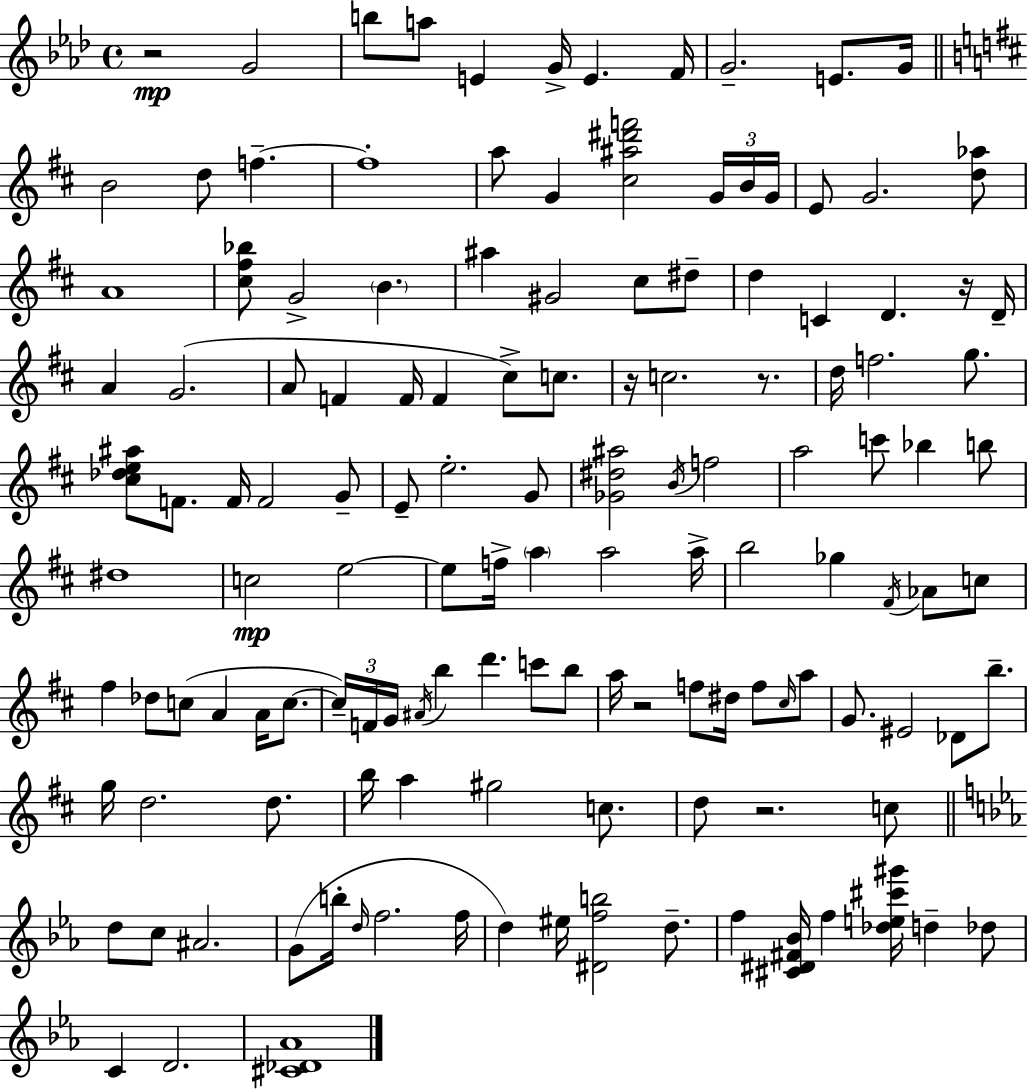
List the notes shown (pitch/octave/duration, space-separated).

R/h G4/h B5/e A5/e E4/q G4/s E4/q. F4/s G4/h. E4/e. G4/s B4/h D5/e F5/q. F5/w A5/e G4/q [C#5,A#5,D#6,F6]/h 3(G4/s B4/s G4/s) E4/e G4/h. [D5,Ab5]/e A4/w [C#5,F#5,Bb5]/e G4/h B4/q. A#5/q G#4/h C#5/e D#5/e D5/q C4/q D4/q. R/s D4/s A4/q G4/h. A4/e F4/q F4/s F4/q C#5/e C5/e. R/s C5/h. R/e. D5/s F5/h. G5/e. [C#5,Db5,E5,A#5]/e F4/e. F4/s F4/h G4/e E4/e E5/h. G4/e [Gb4,D#5,A#5]/h {B4/s} F5/h A5/h C6/e Bb5/q B5/e D#5/w C5/h E5/h E5/e F5/s A5/q A5/h A5/s B5/h Gb5/q {F#4/s} Ab4/e C5/e F#5/q Db5/e C5/e A4/q A4/s C5/e. 3(C5/s F4/s G4/s) {A#4/s} B5/q D6/q. C6/e B5/e A5/s R/h F5/e D#5/s F5/e {C#5/s} A5/e G4/e. E#4/h Db4/e B5/e. G5/s D5/h. D5/e. B5/s A5/q G#5/h C5/e. D5/e R/h. C5/e D5/e C5/e A#4/h. G4/e B5/s {D5/s} F5/h. F5/s D5/q E#5/s [D#4,F5,B5]/h D5/e. F5/q [C#4,D#4,F#4,Bb4]/s F5/q [Db5,E5,C#6,G#6]/s D5/q Db5/e C4/q D4/h. [C#4,Db4,Ab4]/w